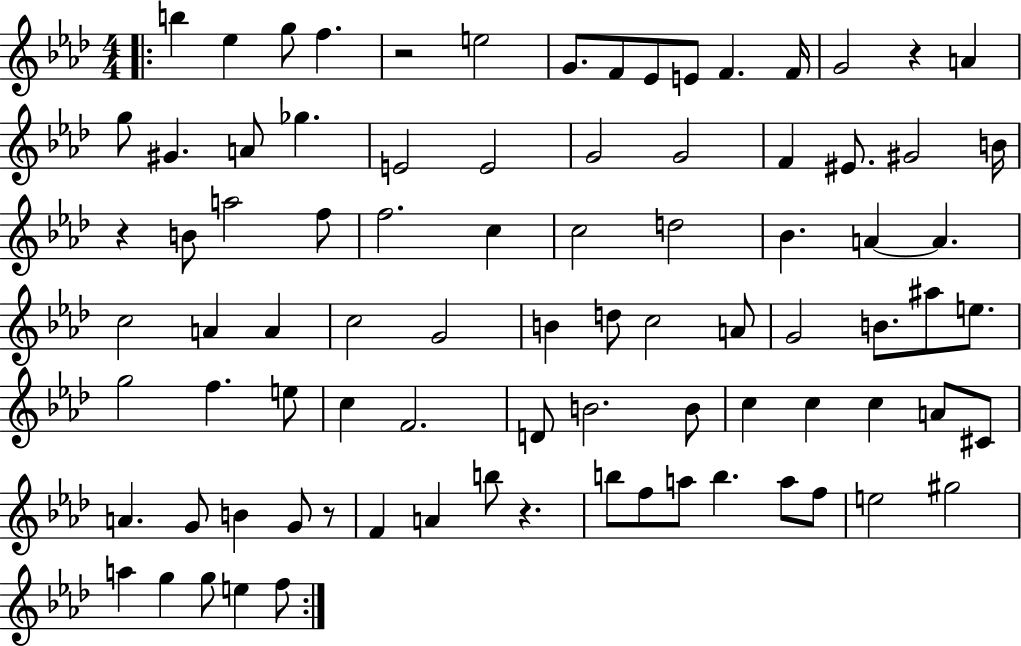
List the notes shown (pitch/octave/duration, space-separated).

B5/q Eb5/q G5/e F5/q. R/h E5/h G4/e. F4/e Eb4/e E4/e F4/q. F4/s G4/h R/q A4/q G5/e G#4/q. A4/e Gb5/q. E4/h E4/h G4/h G4/h F4/q E#4/e. G#4/h B4/s R/q B4/e A5/h F5/e F5/h. C5/q C5/h D5/h Bb4/q. A4/q A4/q. C5/h A4/q A4/q C5/h G4/h B4/q D5/e C5/h A4/e G4/h B4/e. A#5/e E5/e. G5/h F5/q. E5/e C5/q F4/h. D4/e B4/h. B4/e C5/q C5/q C5/q A4/e C#4/e A4/q. G4/e B4/q G4/e R/e F4/q A4/q B5/e R/q. B5/e F5/e A5/e B5/q. A5/e F5/e E5/h G#5/h A5/q G5/q G5/e E5/q F5/e